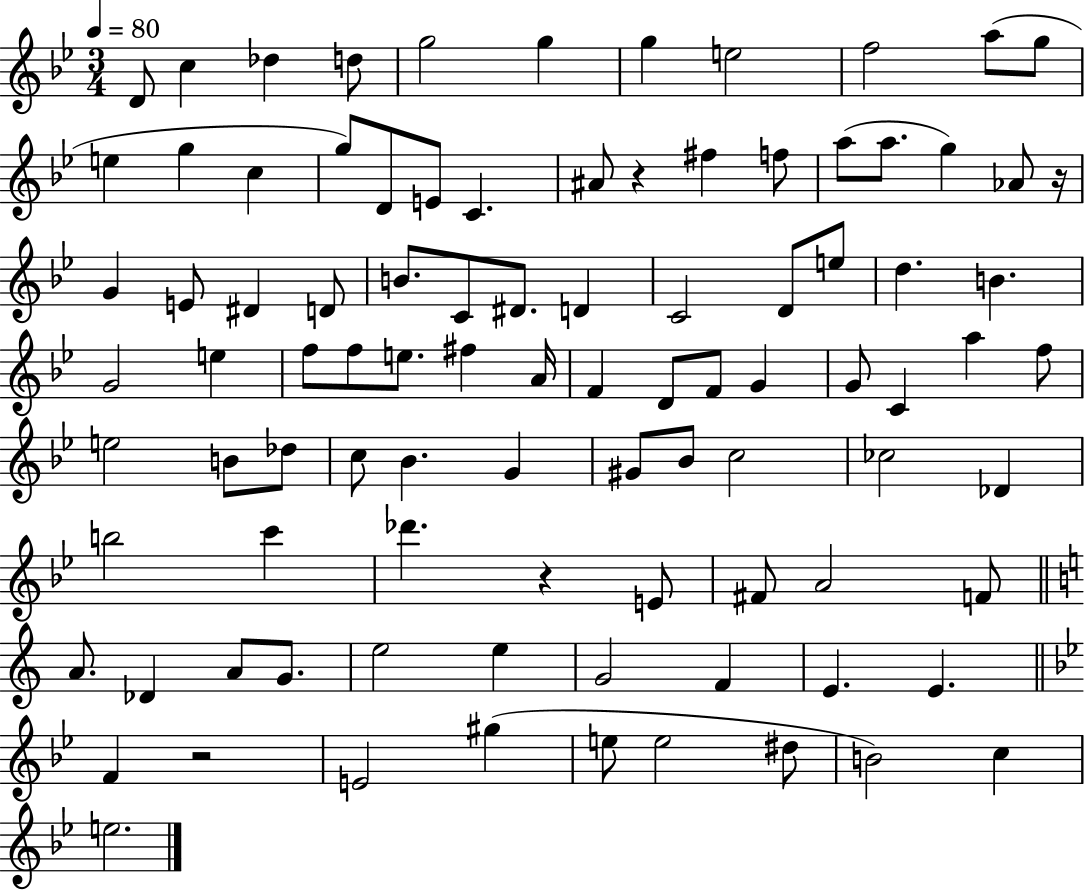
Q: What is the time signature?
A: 3/4